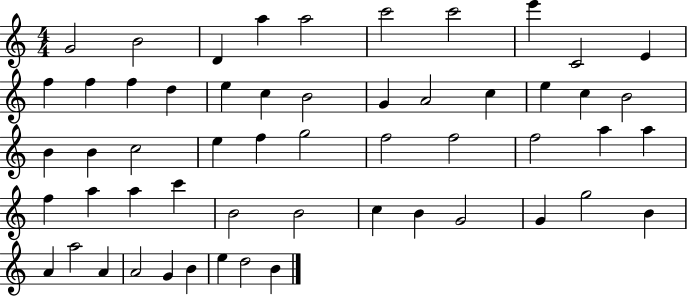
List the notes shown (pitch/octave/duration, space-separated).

G4/h B4/h D4/q A5/q A5/h C6/h C6/h E6/q C4/h E4/q F5/q F5/q F5/q D5/q E5/q C5/q B4/h G4/q A4/h C5/q E5/q C5/q B4/h B4/q B4/q C5/h E5/q F5/q G5/h F5/h F5/h F5/h A5/q A5/q F5/q A5/q A5/q C6/q B4/h B4/h C5/q B4/q G4/h G4/q G5/h B4/q A4/q A5/h A4/q A4/h G4/q B4/q E5/q D5/h B4/q